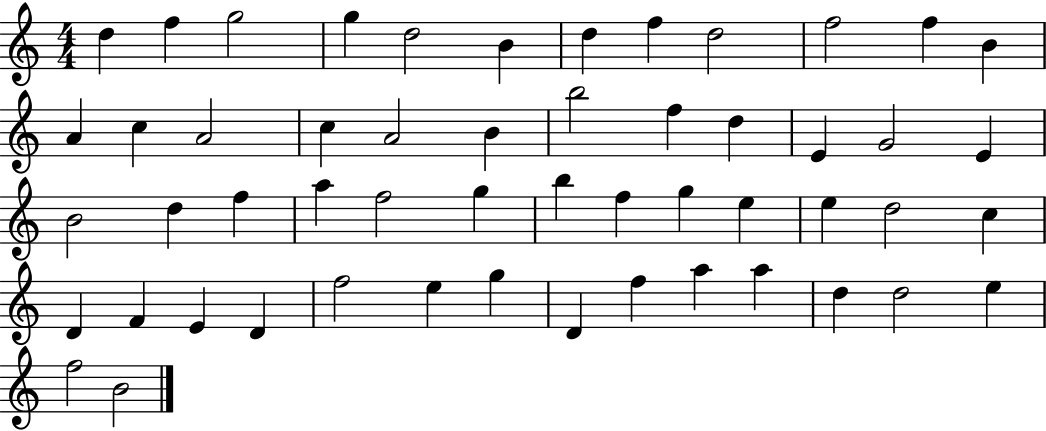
{
  \clef treble
  \numericTimeSignature
  \time 4/4
  \key c \major
  d''4 f''4 g''2 | g''4 d''2 b'4 | d''4 f''4 d''2 | f''2 f''4 b'4 | \break a'4 c''4 a'2 | c''4 a'2 b'4 | b''2 f''4 d''4 | e'4 g'2 e'4 | \break b'2 d''4 f''4 | a''4 f''2 g''4 | b''4 f''4 g''4 e''4 | e''4 d''2 c''4 | \break d'4 f'4 e'4 d'4 | f''2 e''4 g''4 | d'4 f''4 a''4 a''4 | d''4 d''2 e''4 | \break f''2 b'2 | \bar "|."
}